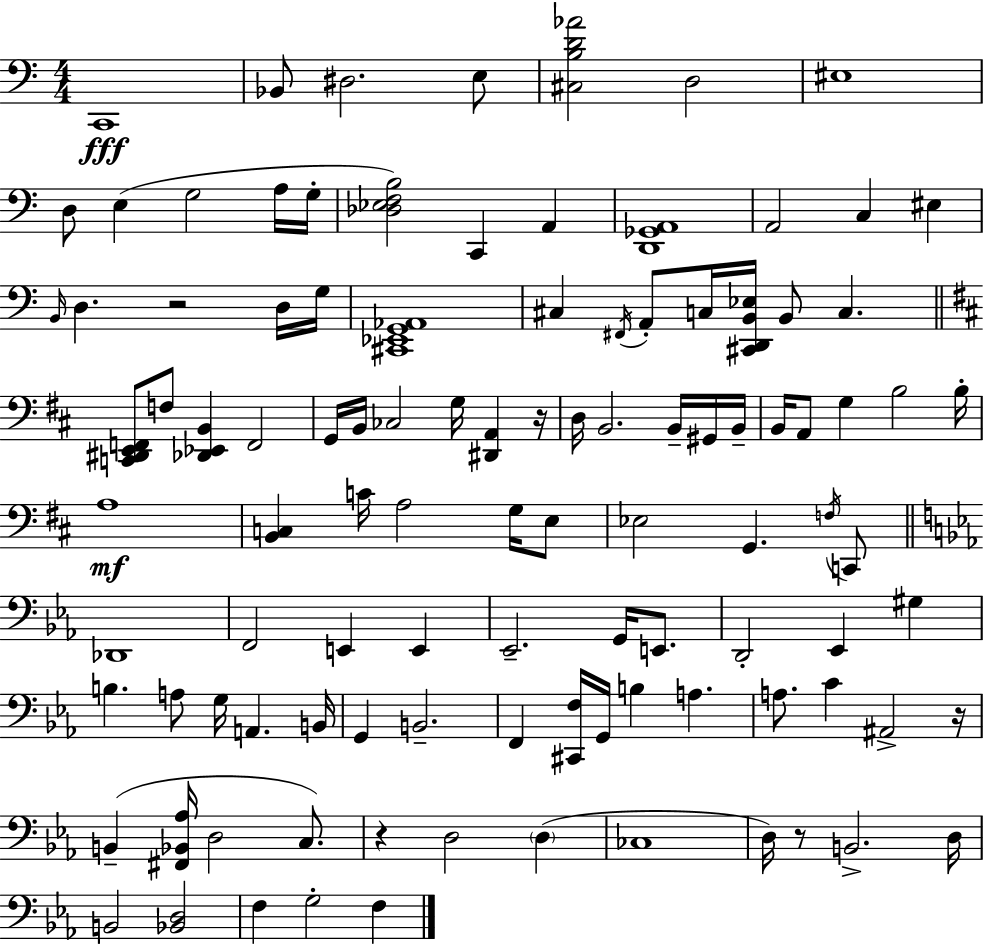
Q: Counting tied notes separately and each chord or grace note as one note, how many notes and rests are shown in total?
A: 105